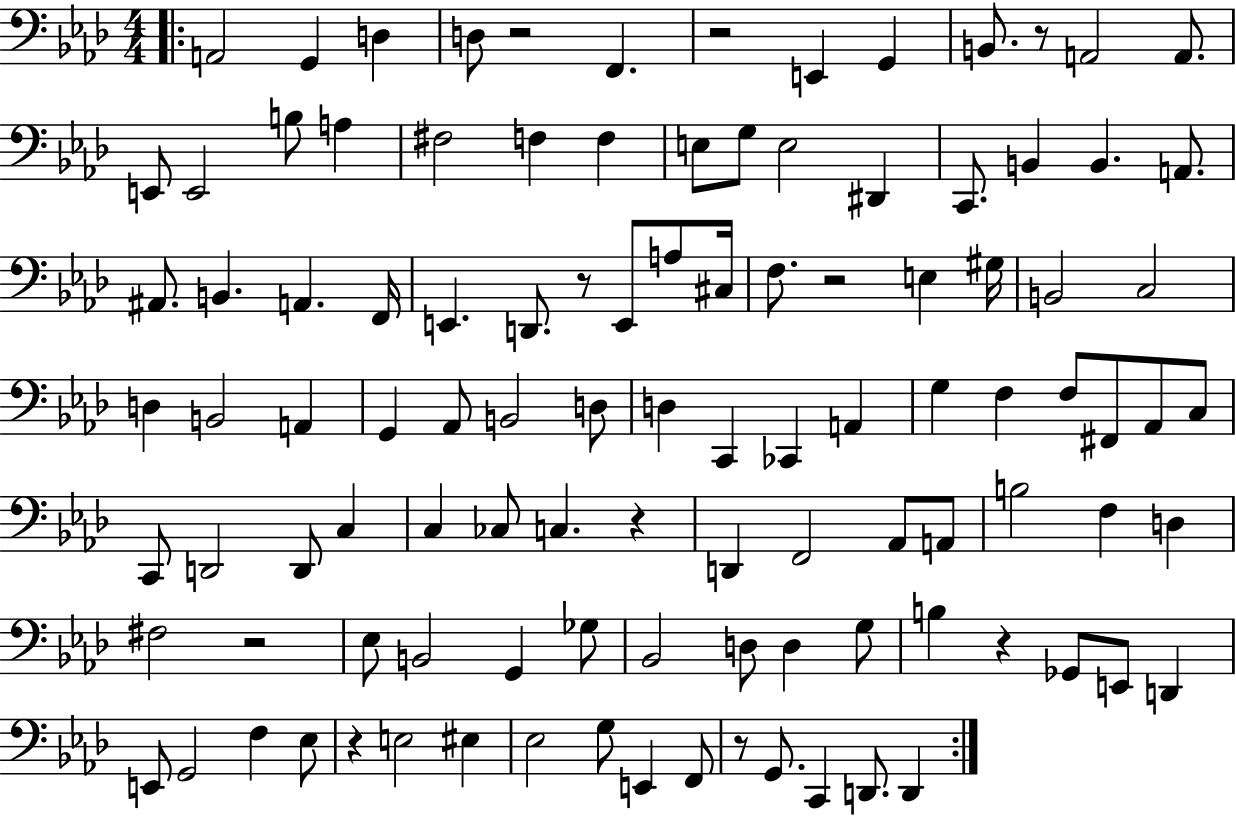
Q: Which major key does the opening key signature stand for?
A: Ab major